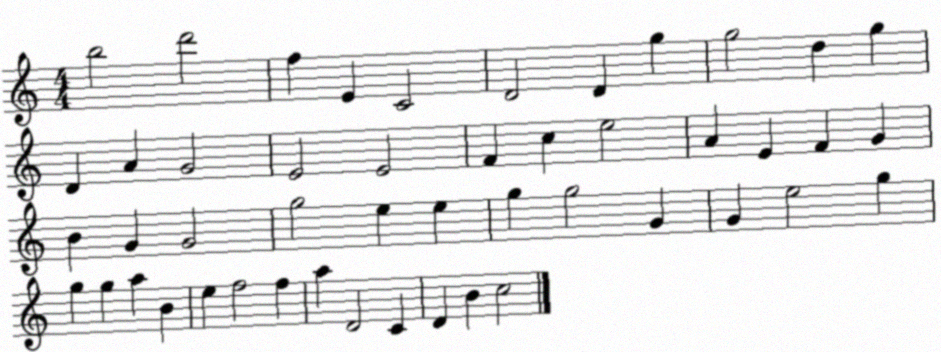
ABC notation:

X:1
T:
M:4/4
L:1/8
K:C
b4 d'4 | f2 E2 C4 | D4 D2 g2 | g4 d2 g2 |
D2 A2 G4 | E4 E4 | F2 c2 e4 | A2 E2 F2 G2 |
B2 G2 G4 | g4 e2 e2 | g2 g4 G2 | G2 e4 g2 |
g2 g2 a2 B2 | e2 f4 f2 | a2 D4 C2 | D2 B2 c4 |]